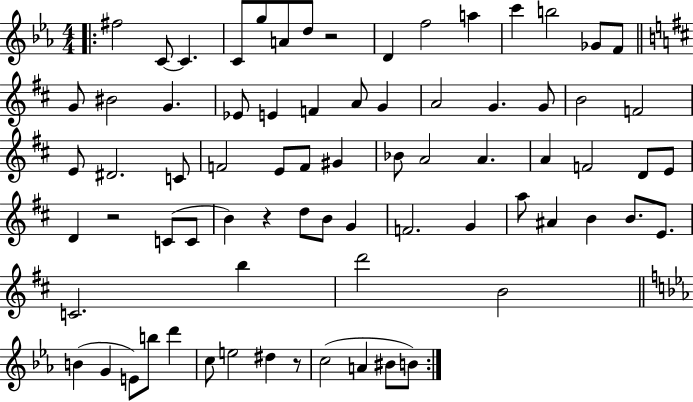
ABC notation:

X:1
T:
M:4/4
L:1/8
K:Eb
|: ^f4 C- C3 | C g =A d z4 | D2 f4 =a2 | c'2 =b4 _G F ||
K:D
G ^B4 G3 | _E =E2 =F2 A G2 | A4 G3 G | B4 =F4 |
E ^D6 =C | =F4 E =F ^G2 | _B A4 A3 | A2 =F4 D E |
D2 z4 (=C =C | B2) z2 d B G2 | =F6 G2 | a ^A2 B2 B3/2 E3/2 |
=C6 b2 | d'4 B4 ||
K:Eb
(=B2 G2 =E) =b d'2 | c =e4 ^d2 z | (c4 =A2 ^B =B) :|